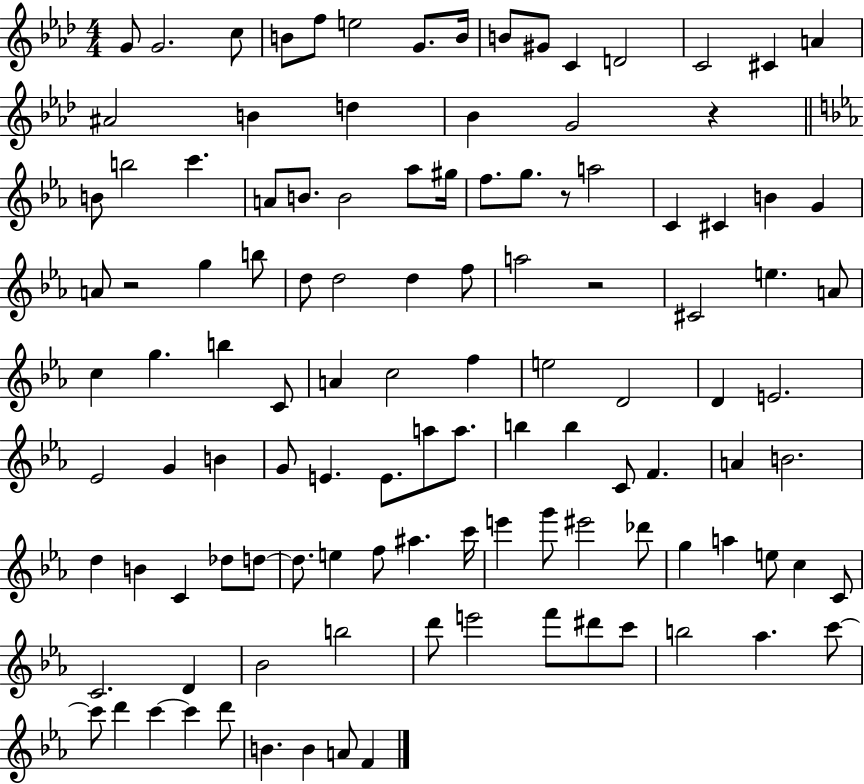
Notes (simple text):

G4/e G4/h. C5/e B4/e F5/e E5/h G4/e. B4/s B4/e G#4/e C4/q D4/h C4/h C#4/q A4/q A#4/h B4/q D5/q Bb4/q G4/h R/q B4/e B5/h C6/q. A4/e B4/e. B4/h Ab5/e G#5/s F5/e. G5/e. R/e A5/h C4/q C#4/q B4/q G4/q A4/e R/h G5/q B5/e D5/e D5/h D5/q F5/e A5/h R/h C#4/h E5/q. A4/e C5/q G5/q. B5/q C4/e A4/q C5/h F5/q E5/h D4/h D4/q E4/h. Eb4/h G4/q B4/q G4/e E4/q. E4/e. A5/e A5/e. B5/q B5/q C4/e F4/q. A4/q B4/h. D5/q B4/q C4/q Db5/e D5/e D5/e. E5/q F5/e A#5/q. C6/s E6/q G6/e E#6/h Db6/e G5/q A5/q E5/e C5/q C4/e C4/h. D4/q Bb4/h B5/h D6/e E6/h F6/e D#6/e C6/e B5/h Ab5/q. C6/e C6/e D6/q C6/q C6/q D6/e B4/q. B4/q A4/e F4/q